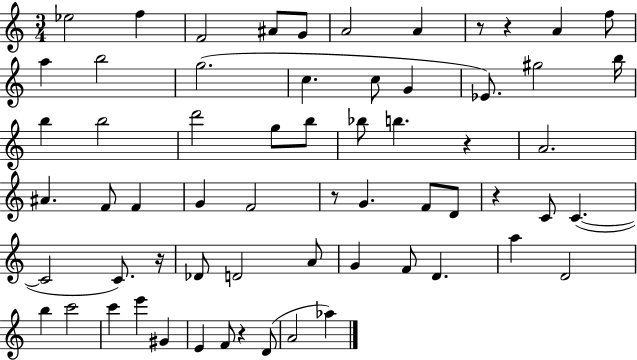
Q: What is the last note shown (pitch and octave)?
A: Ab5